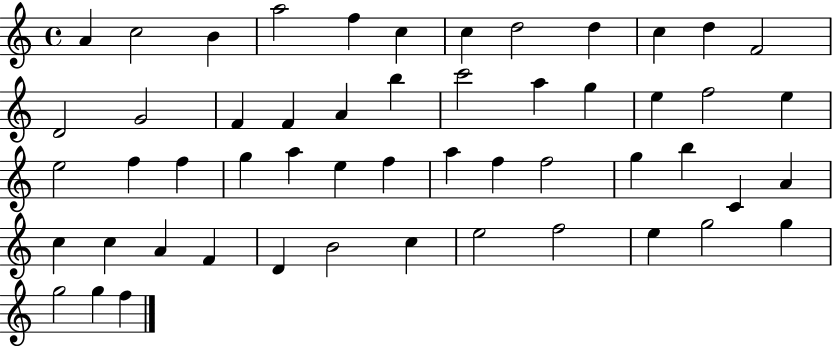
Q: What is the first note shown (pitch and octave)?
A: A4